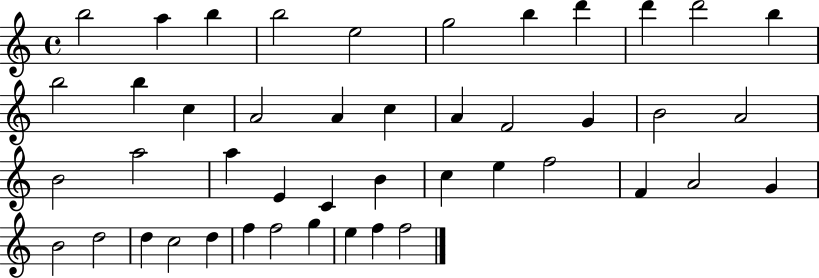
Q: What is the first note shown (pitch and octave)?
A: B5